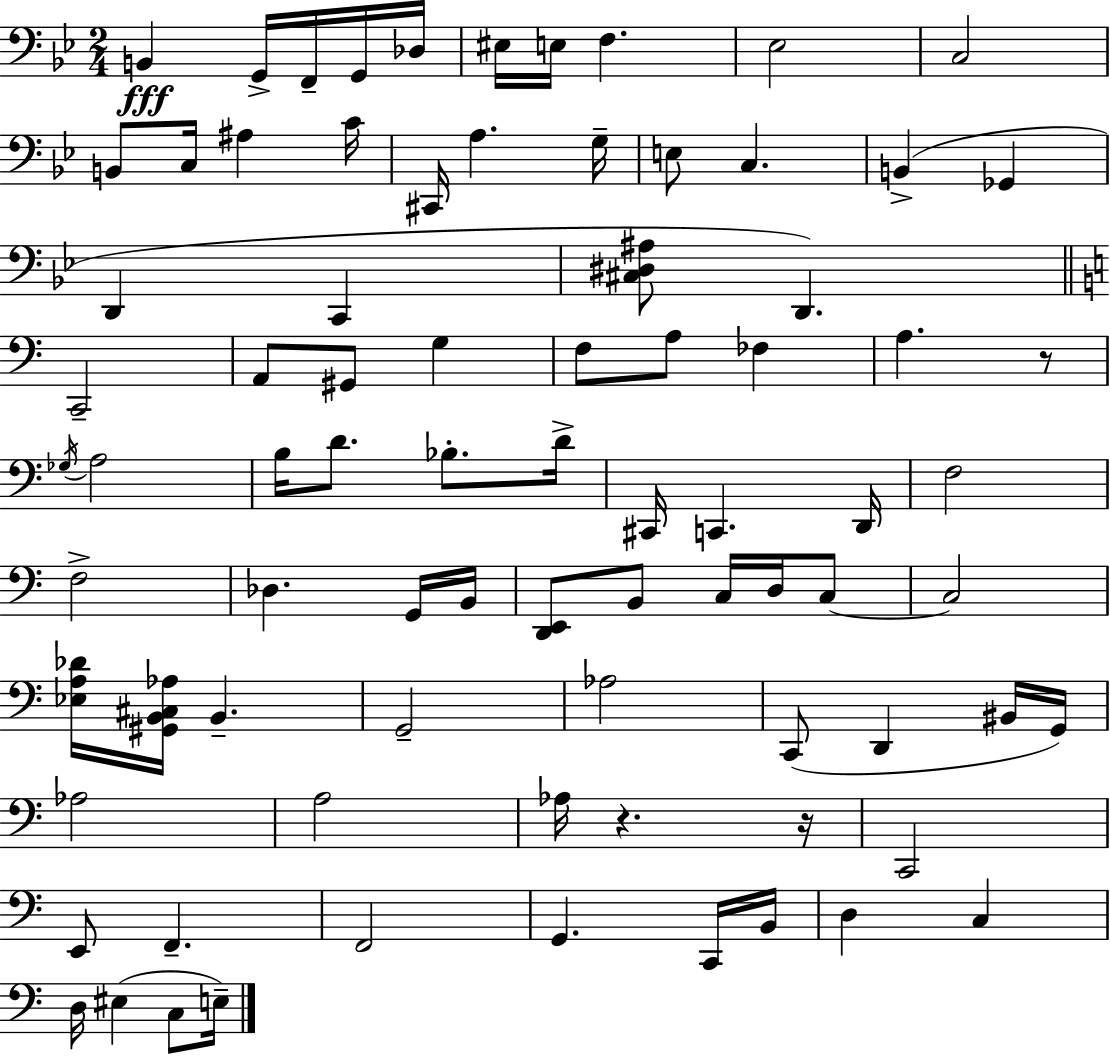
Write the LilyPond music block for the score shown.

{
  \clef bass
  \numericTimeSignature
  \time 2/4
  \key g \minor
  b,4\fff g,16-> f,16-- g,16 des16 | eis16 e16 f4. | ees2 | c2 | \break b,8 c16 ais4 c'16 | cis,16 a4. g16-- | e8 c4. | b,4->( ges,4 | \break d,4 c,4 | <cis dis ais>8 d,4.) | \bar "||" \break \key a \minor c,2-- | a,8 gis,8 g4 | f8 a8 fes4 | a4. r8 | \break \acciaccatura { ges16 } a2 | b16 d'8. bes8.-. d'16-> | cis,16 c,4. d,16 | f2 | \break f2-> | des4. g,16 b,16 | <d, e,>8 b,8 c16 d16 c8~ | c2 | \break <ees a des'>16 <gis, b, cis aes>16 b,4.-- | g,2-- | aes2 | c,8( d,4 bis,16 g,16) | \break aes2 | a2 | aes16 r4. r16 | c,2 | \break e,8 f,4.-- | f,2 | g,4. c,16 b,16 | d4 c4 | \break d16 eis4( c8 e16--) | \bar "|."
}